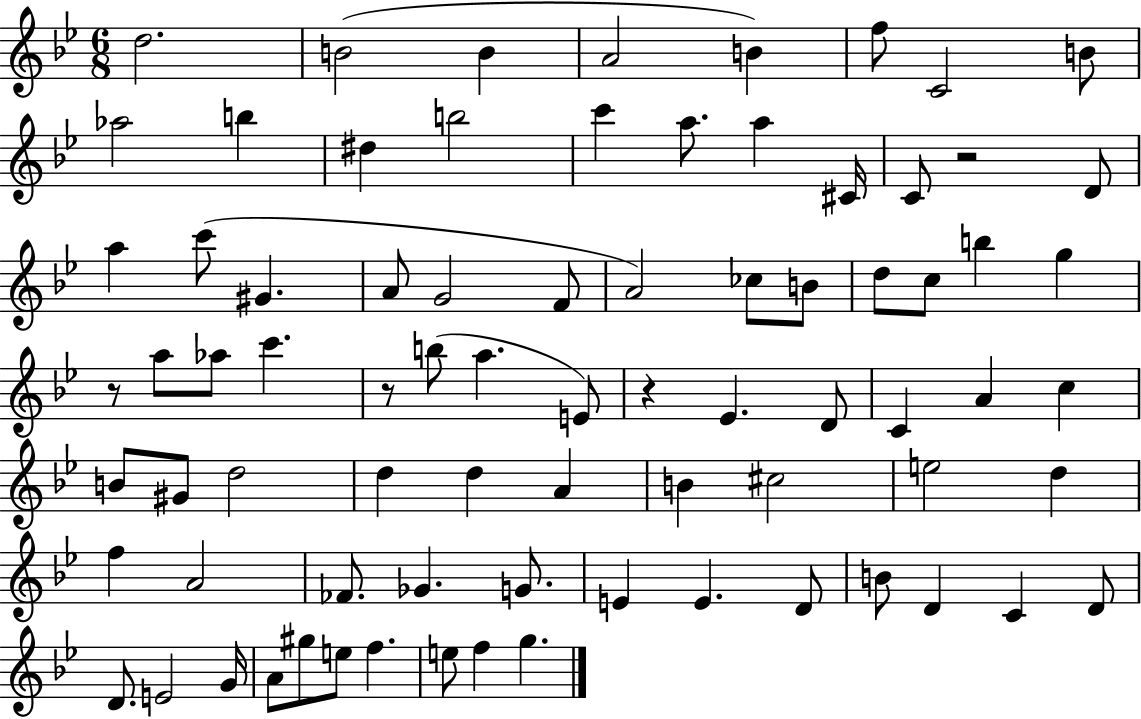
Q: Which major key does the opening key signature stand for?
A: Bb major